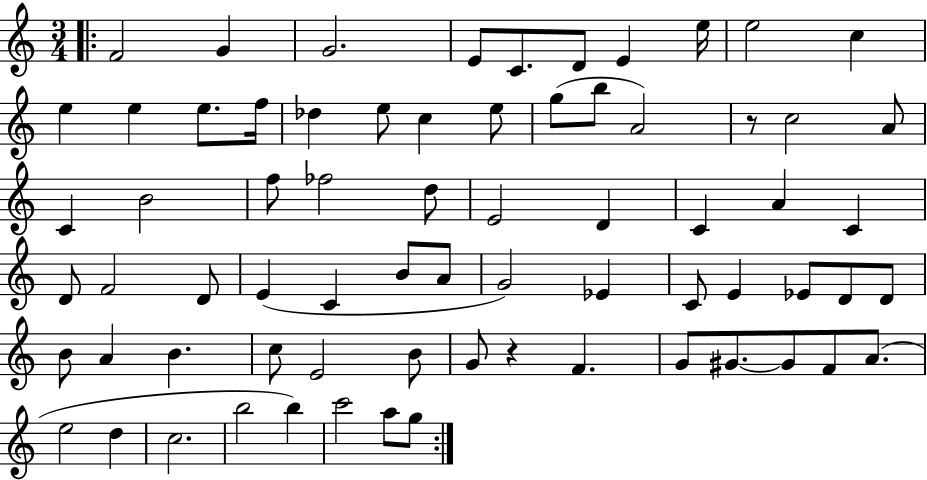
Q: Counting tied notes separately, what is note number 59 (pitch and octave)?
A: F4